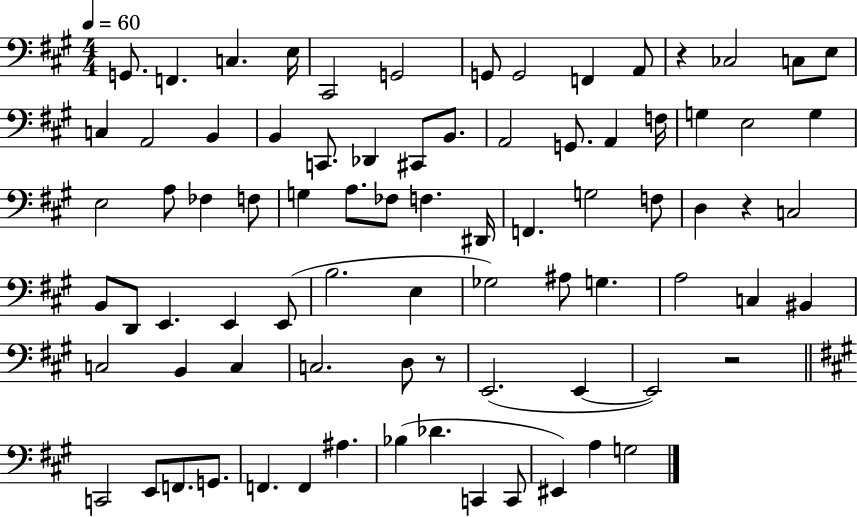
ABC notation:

X:1
T:
M:4/4
L:1/8
Q:1/4=60
K:A clef=bass
=G,,3/2 =F,,3 =C,3 E,/2 | C,,4 =G,,4 | =G,, =G,,4 =F,,2 A,, | z2 _C,4 =C, E, |
=C,2 A,,4 B,,2 | B,,2 =C,,3/2 _D,,2 ^C,, B,,3/2 | A,,4 =G,,3/2 A,,2 =F,/2 | =G,2 E,4 =G,2 |
E,4 A, _F,2 =F, | =G,2 A,3/2 _F, =F,3 ^D,,/2 | =F,,3 =G,4 =F, | D,2 z2 =C,4 |
B,, D,, E,,3 E,,2 (E,, | B,6 E,2 | _G,4) ^A, =G,3 | A,4 =C,2 ^B,,2 |
=C,4 B,,2 =C,2 | =C,6 D, z | (E,,6 E,,2- | E,,4) z4 ||
K:A clef=bass
=C,,4 E,, =F,,3/2 =G,,3/2 | =F,,3 =F,,2 ^A,3 | (_B,2 _D3 =C,,2 =C,, | ^E,,2) A,2 =G,4 |]